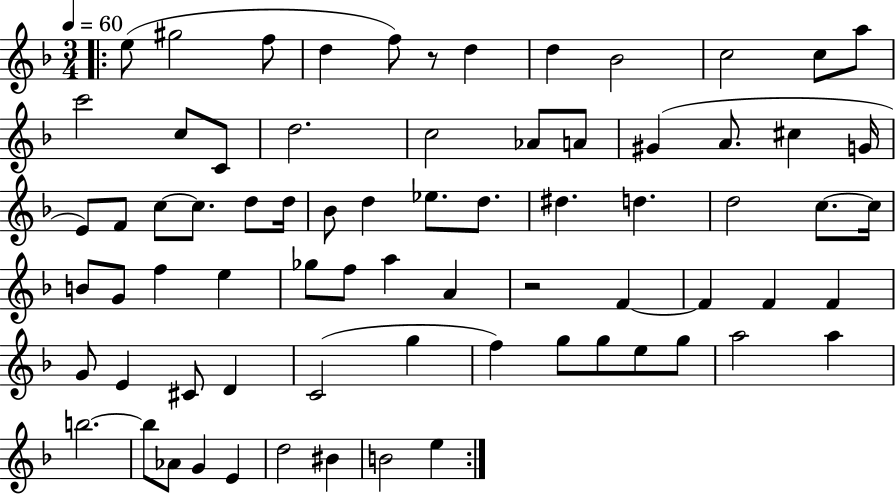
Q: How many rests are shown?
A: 2